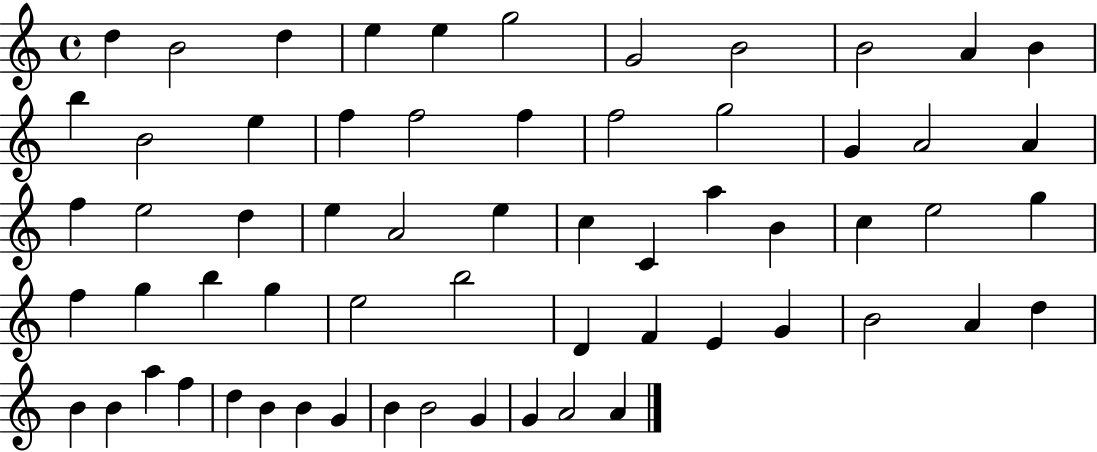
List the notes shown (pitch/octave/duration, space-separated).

D5/q B4/h D5/q E5/q E5/q G5/h G4/h B4/h B4/h A4/q B4/q B5/q B4/h E5/q F5/q F5/h F5/q F5/h G5/h G4/q A4/h A4/q F5/q E5/h D5/q E5/q A4/h E5/q C5/q C4/q A5/q B4/q C5/q E5/h G5/q F5/q G5/q B5/q G5/q E5/h B5/h D4/q F4/q E4/q G4/q B4/h A4/q D5/q B4/q B4/q A5/q F5/q D5/q B4/q B4/q G4/q B4/q B4/h G4/q G4/q A4/h A4/q